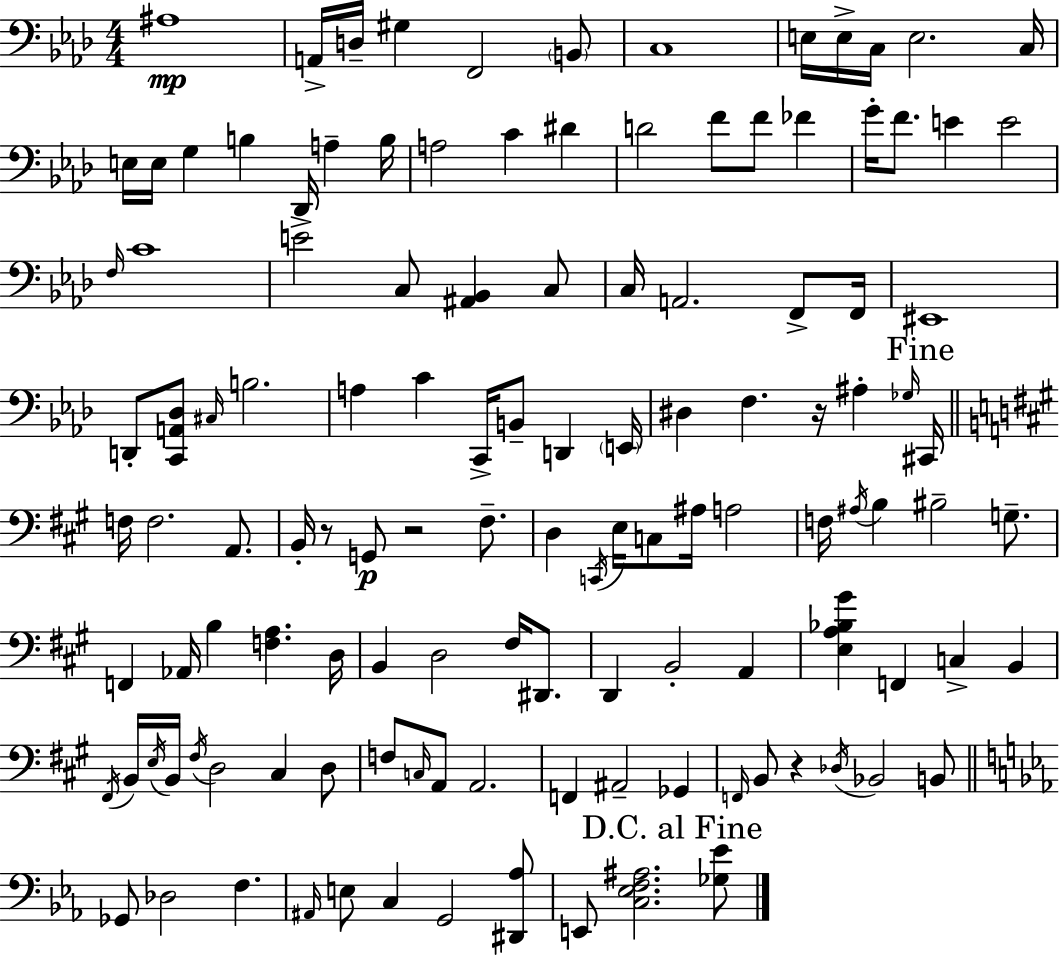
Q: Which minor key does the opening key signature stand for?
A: F minor